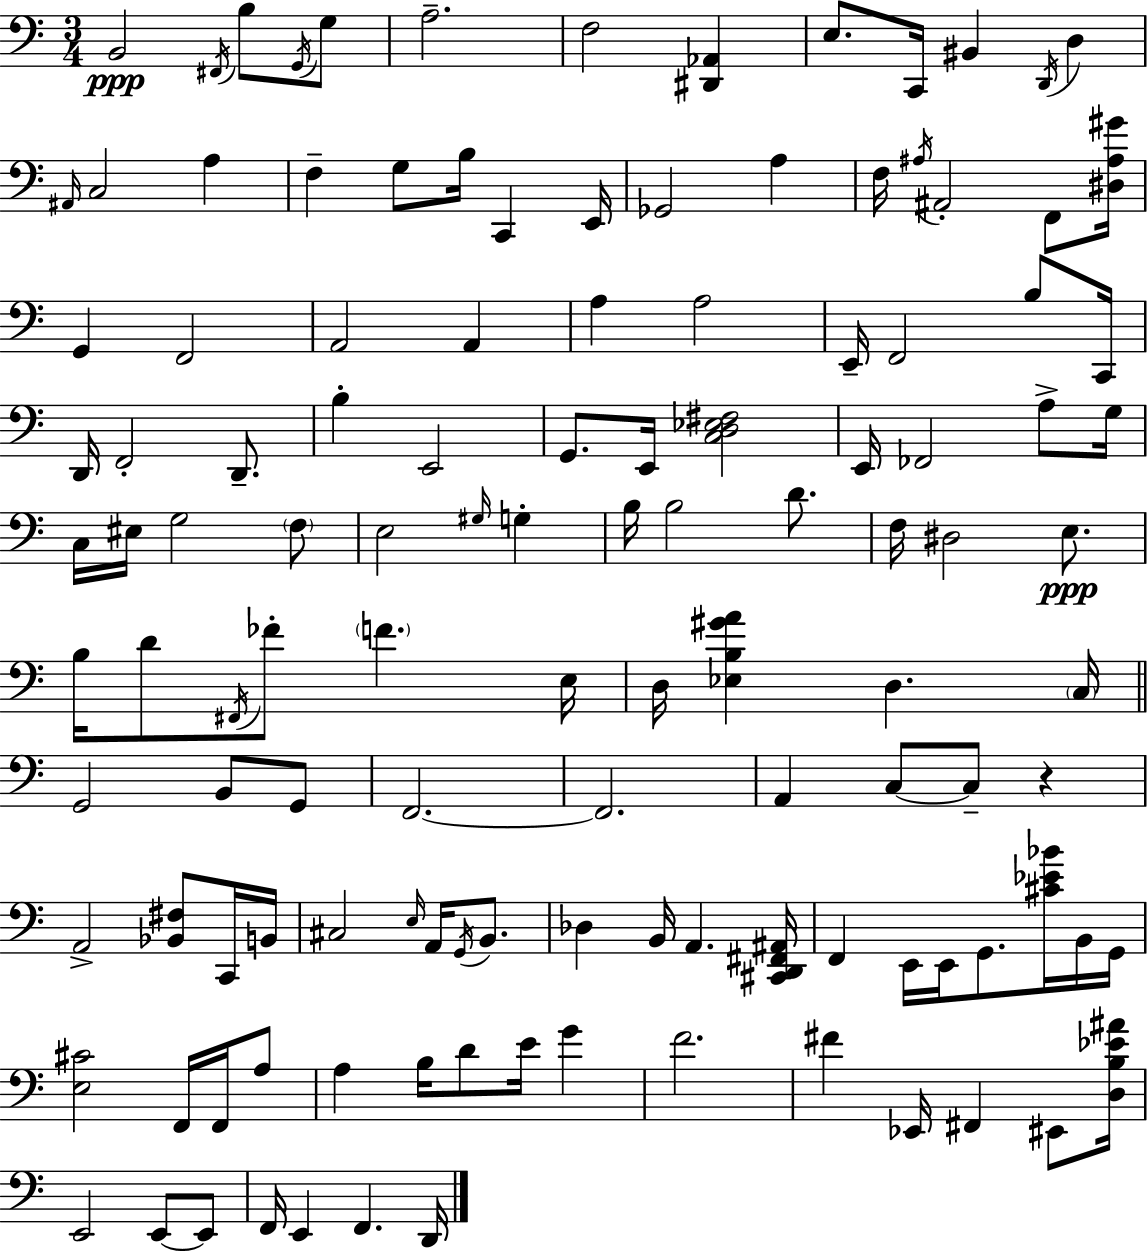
X:1
T:
M:3/4
L:1/8
K:C clef=bass
!ppp!B,,4 {/^F,,/2} B, {/G,,/2} G, | !tenuto!A,6 | F,4 [^D,,_A,,]2 | E,3/2 C,,/2 ^B,,2 {/D,,/2} D,2 |
{^A,,/2} C,4 =A,2 | !tenuto!F,2 G, B,/2 C,,2 E,,/2 | _G,,4 A,2 | F,/2 {/^A,/2} .^A,,4 F,, [^D,^A,^G]/2 |
G,,2 F,,4 | A,,4 A,,2 | A,2 A,4 | !tenuto!E,,/2 F,,4 B, C,,/2 |
D,,/2 .F,,4 !tenuto!D,,3/2 | .B,2 E,,4 | G,,3/2 E,,/2 [C,D,_E,^F,]4 | E,,/2 _F,,4 !accent!A, G,/2 |
C,/2 ^E,/2 G,4 F, | E,4 {^G,/2} .=G,2 | B,/2 B,4 D3/2 | F,/2 ^D,4 !ppp!E,3/2 |
B,/2 D {/^F,,/2} ._F =F3 E,/2 | D,/2 [_E,B,^GA]2 D,3 C,/2 ||
K:Am clef=bass
G,,4 B,, G,, | F,,6- | F,,6 | A,,2 C,- !tenuto!C, z2 |
!accent!A,,4 [_B,,^F,] C,,/2 =B,,/2 | ^C,4 {E,/2} A,,/2 {/G,,/2} B,,3/2 | _D,2 B,,/2 A,,3 [^C,,=D,,^F,,^A,,]/2 | F,,2 E,,/2 E,,/2 G,,3/2 [^C_E_B]/2 =B,,/2 G,,/2 |
[E,^C]4 F,,/2 F,,/2 A, | A,2 B,/2 D E/2 G2 | F6 | ^F2 _E,,/2 ^F,,2 ^E,, [D,B,_E^A]/2 |
E,,4 E,,- E,, | F,,/2 E,,2 F,,3 D,,/2 |]